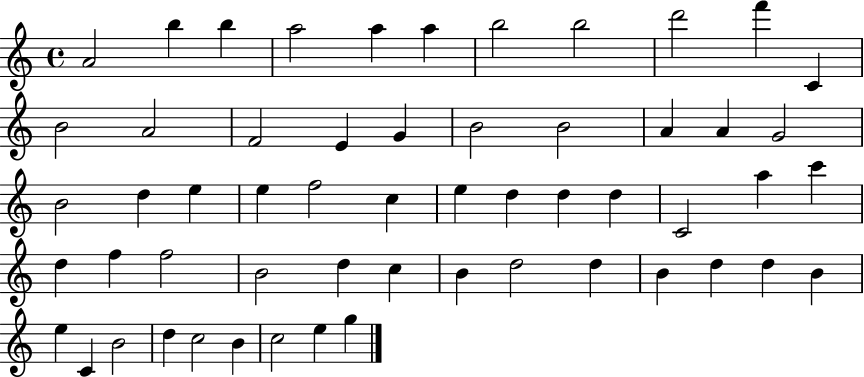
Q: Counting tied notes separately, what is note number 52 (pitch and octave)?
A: C5